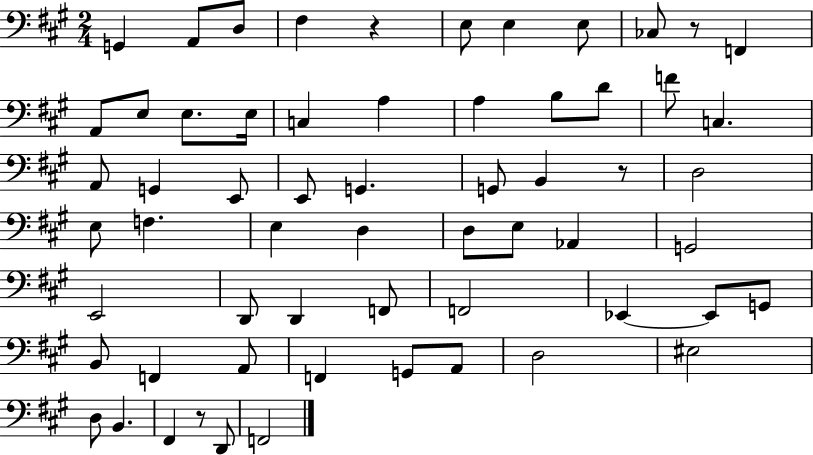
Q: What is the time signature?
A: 2/4